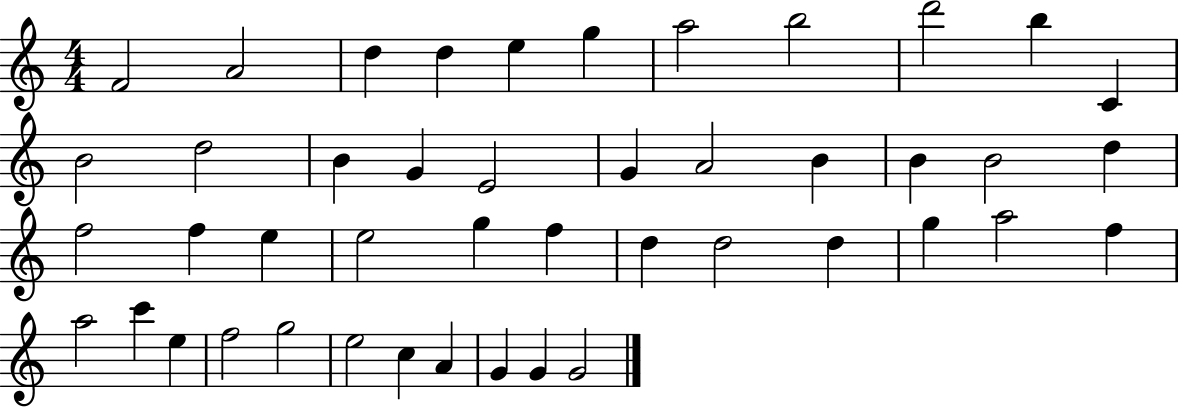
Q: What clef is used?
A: treble